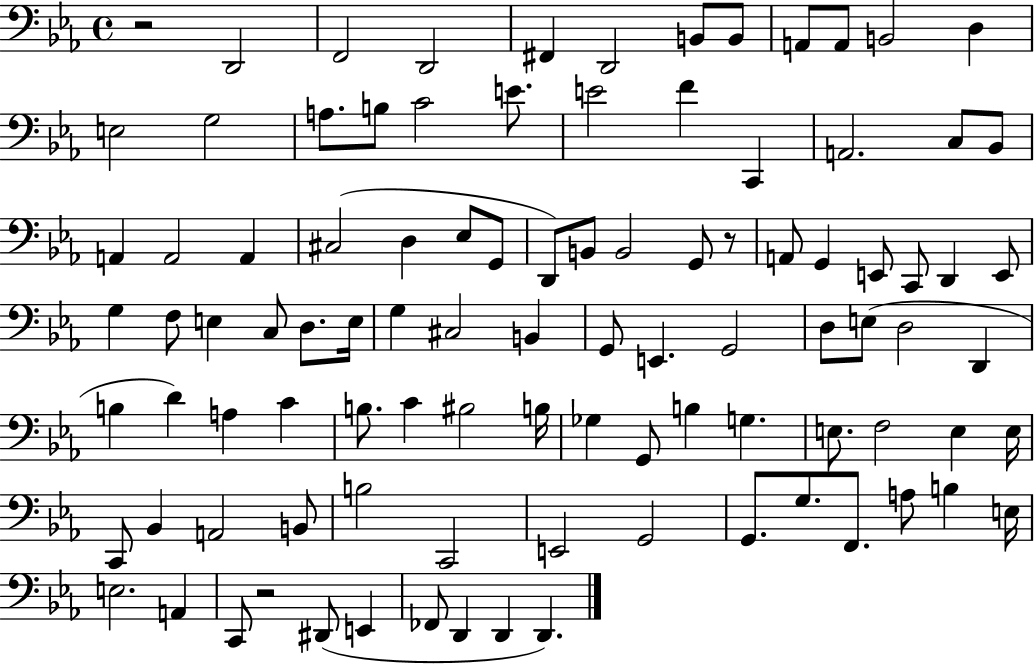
R/h D2/h F2/h D2/h F#2/q D2/h B2/e B2/e A2/e A2/e B2/h D3/q E3/h G3/h A3/e. B3/e C4/h E4/e. E4/h F4/q C2/q A2/h. C3/e Bb2/e A2/q A2/h A2/q C#3/h D3/q Eb3/e G2/e D2/e B2/e B2/h G2/e R/e A2/e G2/q E2/e C2/e D2/q E2/e G3/q F3/e E3/q C3/e D3/e. E3/s G3/q C#3/h B2/q G2/e E2/q. G2/h D3/e E3/e D3/h D2/q B3/q D4/q A3/q C4/q B3/e. C4/q B#3/h B3/s Gb3/q G2/e B3/q G3/q. E3/e. F3/h E3/q E3/s C2/e Bb2/q A2/h B2/e B3/h C2/h E2/h G2/h G2/e. G3/e. F2/e. A3/e B3/q E3/s E3/h. A2/q C2/e R/h D#2/e E2/q Fb2/e D2/q D2/q D2/q.